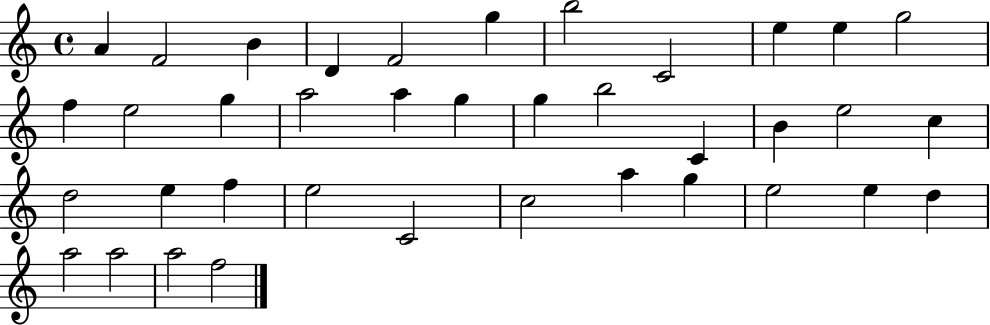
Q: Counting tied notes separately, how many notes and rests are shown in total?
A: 38